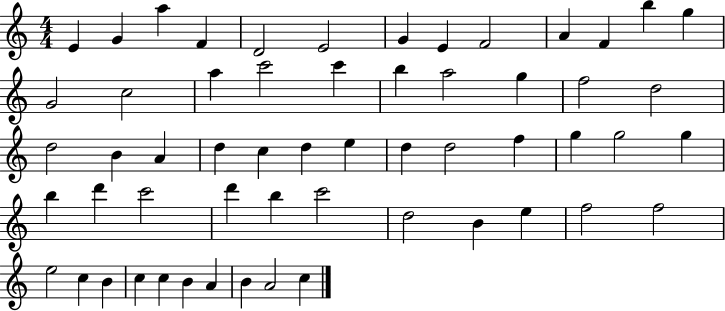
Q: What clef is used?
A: treble